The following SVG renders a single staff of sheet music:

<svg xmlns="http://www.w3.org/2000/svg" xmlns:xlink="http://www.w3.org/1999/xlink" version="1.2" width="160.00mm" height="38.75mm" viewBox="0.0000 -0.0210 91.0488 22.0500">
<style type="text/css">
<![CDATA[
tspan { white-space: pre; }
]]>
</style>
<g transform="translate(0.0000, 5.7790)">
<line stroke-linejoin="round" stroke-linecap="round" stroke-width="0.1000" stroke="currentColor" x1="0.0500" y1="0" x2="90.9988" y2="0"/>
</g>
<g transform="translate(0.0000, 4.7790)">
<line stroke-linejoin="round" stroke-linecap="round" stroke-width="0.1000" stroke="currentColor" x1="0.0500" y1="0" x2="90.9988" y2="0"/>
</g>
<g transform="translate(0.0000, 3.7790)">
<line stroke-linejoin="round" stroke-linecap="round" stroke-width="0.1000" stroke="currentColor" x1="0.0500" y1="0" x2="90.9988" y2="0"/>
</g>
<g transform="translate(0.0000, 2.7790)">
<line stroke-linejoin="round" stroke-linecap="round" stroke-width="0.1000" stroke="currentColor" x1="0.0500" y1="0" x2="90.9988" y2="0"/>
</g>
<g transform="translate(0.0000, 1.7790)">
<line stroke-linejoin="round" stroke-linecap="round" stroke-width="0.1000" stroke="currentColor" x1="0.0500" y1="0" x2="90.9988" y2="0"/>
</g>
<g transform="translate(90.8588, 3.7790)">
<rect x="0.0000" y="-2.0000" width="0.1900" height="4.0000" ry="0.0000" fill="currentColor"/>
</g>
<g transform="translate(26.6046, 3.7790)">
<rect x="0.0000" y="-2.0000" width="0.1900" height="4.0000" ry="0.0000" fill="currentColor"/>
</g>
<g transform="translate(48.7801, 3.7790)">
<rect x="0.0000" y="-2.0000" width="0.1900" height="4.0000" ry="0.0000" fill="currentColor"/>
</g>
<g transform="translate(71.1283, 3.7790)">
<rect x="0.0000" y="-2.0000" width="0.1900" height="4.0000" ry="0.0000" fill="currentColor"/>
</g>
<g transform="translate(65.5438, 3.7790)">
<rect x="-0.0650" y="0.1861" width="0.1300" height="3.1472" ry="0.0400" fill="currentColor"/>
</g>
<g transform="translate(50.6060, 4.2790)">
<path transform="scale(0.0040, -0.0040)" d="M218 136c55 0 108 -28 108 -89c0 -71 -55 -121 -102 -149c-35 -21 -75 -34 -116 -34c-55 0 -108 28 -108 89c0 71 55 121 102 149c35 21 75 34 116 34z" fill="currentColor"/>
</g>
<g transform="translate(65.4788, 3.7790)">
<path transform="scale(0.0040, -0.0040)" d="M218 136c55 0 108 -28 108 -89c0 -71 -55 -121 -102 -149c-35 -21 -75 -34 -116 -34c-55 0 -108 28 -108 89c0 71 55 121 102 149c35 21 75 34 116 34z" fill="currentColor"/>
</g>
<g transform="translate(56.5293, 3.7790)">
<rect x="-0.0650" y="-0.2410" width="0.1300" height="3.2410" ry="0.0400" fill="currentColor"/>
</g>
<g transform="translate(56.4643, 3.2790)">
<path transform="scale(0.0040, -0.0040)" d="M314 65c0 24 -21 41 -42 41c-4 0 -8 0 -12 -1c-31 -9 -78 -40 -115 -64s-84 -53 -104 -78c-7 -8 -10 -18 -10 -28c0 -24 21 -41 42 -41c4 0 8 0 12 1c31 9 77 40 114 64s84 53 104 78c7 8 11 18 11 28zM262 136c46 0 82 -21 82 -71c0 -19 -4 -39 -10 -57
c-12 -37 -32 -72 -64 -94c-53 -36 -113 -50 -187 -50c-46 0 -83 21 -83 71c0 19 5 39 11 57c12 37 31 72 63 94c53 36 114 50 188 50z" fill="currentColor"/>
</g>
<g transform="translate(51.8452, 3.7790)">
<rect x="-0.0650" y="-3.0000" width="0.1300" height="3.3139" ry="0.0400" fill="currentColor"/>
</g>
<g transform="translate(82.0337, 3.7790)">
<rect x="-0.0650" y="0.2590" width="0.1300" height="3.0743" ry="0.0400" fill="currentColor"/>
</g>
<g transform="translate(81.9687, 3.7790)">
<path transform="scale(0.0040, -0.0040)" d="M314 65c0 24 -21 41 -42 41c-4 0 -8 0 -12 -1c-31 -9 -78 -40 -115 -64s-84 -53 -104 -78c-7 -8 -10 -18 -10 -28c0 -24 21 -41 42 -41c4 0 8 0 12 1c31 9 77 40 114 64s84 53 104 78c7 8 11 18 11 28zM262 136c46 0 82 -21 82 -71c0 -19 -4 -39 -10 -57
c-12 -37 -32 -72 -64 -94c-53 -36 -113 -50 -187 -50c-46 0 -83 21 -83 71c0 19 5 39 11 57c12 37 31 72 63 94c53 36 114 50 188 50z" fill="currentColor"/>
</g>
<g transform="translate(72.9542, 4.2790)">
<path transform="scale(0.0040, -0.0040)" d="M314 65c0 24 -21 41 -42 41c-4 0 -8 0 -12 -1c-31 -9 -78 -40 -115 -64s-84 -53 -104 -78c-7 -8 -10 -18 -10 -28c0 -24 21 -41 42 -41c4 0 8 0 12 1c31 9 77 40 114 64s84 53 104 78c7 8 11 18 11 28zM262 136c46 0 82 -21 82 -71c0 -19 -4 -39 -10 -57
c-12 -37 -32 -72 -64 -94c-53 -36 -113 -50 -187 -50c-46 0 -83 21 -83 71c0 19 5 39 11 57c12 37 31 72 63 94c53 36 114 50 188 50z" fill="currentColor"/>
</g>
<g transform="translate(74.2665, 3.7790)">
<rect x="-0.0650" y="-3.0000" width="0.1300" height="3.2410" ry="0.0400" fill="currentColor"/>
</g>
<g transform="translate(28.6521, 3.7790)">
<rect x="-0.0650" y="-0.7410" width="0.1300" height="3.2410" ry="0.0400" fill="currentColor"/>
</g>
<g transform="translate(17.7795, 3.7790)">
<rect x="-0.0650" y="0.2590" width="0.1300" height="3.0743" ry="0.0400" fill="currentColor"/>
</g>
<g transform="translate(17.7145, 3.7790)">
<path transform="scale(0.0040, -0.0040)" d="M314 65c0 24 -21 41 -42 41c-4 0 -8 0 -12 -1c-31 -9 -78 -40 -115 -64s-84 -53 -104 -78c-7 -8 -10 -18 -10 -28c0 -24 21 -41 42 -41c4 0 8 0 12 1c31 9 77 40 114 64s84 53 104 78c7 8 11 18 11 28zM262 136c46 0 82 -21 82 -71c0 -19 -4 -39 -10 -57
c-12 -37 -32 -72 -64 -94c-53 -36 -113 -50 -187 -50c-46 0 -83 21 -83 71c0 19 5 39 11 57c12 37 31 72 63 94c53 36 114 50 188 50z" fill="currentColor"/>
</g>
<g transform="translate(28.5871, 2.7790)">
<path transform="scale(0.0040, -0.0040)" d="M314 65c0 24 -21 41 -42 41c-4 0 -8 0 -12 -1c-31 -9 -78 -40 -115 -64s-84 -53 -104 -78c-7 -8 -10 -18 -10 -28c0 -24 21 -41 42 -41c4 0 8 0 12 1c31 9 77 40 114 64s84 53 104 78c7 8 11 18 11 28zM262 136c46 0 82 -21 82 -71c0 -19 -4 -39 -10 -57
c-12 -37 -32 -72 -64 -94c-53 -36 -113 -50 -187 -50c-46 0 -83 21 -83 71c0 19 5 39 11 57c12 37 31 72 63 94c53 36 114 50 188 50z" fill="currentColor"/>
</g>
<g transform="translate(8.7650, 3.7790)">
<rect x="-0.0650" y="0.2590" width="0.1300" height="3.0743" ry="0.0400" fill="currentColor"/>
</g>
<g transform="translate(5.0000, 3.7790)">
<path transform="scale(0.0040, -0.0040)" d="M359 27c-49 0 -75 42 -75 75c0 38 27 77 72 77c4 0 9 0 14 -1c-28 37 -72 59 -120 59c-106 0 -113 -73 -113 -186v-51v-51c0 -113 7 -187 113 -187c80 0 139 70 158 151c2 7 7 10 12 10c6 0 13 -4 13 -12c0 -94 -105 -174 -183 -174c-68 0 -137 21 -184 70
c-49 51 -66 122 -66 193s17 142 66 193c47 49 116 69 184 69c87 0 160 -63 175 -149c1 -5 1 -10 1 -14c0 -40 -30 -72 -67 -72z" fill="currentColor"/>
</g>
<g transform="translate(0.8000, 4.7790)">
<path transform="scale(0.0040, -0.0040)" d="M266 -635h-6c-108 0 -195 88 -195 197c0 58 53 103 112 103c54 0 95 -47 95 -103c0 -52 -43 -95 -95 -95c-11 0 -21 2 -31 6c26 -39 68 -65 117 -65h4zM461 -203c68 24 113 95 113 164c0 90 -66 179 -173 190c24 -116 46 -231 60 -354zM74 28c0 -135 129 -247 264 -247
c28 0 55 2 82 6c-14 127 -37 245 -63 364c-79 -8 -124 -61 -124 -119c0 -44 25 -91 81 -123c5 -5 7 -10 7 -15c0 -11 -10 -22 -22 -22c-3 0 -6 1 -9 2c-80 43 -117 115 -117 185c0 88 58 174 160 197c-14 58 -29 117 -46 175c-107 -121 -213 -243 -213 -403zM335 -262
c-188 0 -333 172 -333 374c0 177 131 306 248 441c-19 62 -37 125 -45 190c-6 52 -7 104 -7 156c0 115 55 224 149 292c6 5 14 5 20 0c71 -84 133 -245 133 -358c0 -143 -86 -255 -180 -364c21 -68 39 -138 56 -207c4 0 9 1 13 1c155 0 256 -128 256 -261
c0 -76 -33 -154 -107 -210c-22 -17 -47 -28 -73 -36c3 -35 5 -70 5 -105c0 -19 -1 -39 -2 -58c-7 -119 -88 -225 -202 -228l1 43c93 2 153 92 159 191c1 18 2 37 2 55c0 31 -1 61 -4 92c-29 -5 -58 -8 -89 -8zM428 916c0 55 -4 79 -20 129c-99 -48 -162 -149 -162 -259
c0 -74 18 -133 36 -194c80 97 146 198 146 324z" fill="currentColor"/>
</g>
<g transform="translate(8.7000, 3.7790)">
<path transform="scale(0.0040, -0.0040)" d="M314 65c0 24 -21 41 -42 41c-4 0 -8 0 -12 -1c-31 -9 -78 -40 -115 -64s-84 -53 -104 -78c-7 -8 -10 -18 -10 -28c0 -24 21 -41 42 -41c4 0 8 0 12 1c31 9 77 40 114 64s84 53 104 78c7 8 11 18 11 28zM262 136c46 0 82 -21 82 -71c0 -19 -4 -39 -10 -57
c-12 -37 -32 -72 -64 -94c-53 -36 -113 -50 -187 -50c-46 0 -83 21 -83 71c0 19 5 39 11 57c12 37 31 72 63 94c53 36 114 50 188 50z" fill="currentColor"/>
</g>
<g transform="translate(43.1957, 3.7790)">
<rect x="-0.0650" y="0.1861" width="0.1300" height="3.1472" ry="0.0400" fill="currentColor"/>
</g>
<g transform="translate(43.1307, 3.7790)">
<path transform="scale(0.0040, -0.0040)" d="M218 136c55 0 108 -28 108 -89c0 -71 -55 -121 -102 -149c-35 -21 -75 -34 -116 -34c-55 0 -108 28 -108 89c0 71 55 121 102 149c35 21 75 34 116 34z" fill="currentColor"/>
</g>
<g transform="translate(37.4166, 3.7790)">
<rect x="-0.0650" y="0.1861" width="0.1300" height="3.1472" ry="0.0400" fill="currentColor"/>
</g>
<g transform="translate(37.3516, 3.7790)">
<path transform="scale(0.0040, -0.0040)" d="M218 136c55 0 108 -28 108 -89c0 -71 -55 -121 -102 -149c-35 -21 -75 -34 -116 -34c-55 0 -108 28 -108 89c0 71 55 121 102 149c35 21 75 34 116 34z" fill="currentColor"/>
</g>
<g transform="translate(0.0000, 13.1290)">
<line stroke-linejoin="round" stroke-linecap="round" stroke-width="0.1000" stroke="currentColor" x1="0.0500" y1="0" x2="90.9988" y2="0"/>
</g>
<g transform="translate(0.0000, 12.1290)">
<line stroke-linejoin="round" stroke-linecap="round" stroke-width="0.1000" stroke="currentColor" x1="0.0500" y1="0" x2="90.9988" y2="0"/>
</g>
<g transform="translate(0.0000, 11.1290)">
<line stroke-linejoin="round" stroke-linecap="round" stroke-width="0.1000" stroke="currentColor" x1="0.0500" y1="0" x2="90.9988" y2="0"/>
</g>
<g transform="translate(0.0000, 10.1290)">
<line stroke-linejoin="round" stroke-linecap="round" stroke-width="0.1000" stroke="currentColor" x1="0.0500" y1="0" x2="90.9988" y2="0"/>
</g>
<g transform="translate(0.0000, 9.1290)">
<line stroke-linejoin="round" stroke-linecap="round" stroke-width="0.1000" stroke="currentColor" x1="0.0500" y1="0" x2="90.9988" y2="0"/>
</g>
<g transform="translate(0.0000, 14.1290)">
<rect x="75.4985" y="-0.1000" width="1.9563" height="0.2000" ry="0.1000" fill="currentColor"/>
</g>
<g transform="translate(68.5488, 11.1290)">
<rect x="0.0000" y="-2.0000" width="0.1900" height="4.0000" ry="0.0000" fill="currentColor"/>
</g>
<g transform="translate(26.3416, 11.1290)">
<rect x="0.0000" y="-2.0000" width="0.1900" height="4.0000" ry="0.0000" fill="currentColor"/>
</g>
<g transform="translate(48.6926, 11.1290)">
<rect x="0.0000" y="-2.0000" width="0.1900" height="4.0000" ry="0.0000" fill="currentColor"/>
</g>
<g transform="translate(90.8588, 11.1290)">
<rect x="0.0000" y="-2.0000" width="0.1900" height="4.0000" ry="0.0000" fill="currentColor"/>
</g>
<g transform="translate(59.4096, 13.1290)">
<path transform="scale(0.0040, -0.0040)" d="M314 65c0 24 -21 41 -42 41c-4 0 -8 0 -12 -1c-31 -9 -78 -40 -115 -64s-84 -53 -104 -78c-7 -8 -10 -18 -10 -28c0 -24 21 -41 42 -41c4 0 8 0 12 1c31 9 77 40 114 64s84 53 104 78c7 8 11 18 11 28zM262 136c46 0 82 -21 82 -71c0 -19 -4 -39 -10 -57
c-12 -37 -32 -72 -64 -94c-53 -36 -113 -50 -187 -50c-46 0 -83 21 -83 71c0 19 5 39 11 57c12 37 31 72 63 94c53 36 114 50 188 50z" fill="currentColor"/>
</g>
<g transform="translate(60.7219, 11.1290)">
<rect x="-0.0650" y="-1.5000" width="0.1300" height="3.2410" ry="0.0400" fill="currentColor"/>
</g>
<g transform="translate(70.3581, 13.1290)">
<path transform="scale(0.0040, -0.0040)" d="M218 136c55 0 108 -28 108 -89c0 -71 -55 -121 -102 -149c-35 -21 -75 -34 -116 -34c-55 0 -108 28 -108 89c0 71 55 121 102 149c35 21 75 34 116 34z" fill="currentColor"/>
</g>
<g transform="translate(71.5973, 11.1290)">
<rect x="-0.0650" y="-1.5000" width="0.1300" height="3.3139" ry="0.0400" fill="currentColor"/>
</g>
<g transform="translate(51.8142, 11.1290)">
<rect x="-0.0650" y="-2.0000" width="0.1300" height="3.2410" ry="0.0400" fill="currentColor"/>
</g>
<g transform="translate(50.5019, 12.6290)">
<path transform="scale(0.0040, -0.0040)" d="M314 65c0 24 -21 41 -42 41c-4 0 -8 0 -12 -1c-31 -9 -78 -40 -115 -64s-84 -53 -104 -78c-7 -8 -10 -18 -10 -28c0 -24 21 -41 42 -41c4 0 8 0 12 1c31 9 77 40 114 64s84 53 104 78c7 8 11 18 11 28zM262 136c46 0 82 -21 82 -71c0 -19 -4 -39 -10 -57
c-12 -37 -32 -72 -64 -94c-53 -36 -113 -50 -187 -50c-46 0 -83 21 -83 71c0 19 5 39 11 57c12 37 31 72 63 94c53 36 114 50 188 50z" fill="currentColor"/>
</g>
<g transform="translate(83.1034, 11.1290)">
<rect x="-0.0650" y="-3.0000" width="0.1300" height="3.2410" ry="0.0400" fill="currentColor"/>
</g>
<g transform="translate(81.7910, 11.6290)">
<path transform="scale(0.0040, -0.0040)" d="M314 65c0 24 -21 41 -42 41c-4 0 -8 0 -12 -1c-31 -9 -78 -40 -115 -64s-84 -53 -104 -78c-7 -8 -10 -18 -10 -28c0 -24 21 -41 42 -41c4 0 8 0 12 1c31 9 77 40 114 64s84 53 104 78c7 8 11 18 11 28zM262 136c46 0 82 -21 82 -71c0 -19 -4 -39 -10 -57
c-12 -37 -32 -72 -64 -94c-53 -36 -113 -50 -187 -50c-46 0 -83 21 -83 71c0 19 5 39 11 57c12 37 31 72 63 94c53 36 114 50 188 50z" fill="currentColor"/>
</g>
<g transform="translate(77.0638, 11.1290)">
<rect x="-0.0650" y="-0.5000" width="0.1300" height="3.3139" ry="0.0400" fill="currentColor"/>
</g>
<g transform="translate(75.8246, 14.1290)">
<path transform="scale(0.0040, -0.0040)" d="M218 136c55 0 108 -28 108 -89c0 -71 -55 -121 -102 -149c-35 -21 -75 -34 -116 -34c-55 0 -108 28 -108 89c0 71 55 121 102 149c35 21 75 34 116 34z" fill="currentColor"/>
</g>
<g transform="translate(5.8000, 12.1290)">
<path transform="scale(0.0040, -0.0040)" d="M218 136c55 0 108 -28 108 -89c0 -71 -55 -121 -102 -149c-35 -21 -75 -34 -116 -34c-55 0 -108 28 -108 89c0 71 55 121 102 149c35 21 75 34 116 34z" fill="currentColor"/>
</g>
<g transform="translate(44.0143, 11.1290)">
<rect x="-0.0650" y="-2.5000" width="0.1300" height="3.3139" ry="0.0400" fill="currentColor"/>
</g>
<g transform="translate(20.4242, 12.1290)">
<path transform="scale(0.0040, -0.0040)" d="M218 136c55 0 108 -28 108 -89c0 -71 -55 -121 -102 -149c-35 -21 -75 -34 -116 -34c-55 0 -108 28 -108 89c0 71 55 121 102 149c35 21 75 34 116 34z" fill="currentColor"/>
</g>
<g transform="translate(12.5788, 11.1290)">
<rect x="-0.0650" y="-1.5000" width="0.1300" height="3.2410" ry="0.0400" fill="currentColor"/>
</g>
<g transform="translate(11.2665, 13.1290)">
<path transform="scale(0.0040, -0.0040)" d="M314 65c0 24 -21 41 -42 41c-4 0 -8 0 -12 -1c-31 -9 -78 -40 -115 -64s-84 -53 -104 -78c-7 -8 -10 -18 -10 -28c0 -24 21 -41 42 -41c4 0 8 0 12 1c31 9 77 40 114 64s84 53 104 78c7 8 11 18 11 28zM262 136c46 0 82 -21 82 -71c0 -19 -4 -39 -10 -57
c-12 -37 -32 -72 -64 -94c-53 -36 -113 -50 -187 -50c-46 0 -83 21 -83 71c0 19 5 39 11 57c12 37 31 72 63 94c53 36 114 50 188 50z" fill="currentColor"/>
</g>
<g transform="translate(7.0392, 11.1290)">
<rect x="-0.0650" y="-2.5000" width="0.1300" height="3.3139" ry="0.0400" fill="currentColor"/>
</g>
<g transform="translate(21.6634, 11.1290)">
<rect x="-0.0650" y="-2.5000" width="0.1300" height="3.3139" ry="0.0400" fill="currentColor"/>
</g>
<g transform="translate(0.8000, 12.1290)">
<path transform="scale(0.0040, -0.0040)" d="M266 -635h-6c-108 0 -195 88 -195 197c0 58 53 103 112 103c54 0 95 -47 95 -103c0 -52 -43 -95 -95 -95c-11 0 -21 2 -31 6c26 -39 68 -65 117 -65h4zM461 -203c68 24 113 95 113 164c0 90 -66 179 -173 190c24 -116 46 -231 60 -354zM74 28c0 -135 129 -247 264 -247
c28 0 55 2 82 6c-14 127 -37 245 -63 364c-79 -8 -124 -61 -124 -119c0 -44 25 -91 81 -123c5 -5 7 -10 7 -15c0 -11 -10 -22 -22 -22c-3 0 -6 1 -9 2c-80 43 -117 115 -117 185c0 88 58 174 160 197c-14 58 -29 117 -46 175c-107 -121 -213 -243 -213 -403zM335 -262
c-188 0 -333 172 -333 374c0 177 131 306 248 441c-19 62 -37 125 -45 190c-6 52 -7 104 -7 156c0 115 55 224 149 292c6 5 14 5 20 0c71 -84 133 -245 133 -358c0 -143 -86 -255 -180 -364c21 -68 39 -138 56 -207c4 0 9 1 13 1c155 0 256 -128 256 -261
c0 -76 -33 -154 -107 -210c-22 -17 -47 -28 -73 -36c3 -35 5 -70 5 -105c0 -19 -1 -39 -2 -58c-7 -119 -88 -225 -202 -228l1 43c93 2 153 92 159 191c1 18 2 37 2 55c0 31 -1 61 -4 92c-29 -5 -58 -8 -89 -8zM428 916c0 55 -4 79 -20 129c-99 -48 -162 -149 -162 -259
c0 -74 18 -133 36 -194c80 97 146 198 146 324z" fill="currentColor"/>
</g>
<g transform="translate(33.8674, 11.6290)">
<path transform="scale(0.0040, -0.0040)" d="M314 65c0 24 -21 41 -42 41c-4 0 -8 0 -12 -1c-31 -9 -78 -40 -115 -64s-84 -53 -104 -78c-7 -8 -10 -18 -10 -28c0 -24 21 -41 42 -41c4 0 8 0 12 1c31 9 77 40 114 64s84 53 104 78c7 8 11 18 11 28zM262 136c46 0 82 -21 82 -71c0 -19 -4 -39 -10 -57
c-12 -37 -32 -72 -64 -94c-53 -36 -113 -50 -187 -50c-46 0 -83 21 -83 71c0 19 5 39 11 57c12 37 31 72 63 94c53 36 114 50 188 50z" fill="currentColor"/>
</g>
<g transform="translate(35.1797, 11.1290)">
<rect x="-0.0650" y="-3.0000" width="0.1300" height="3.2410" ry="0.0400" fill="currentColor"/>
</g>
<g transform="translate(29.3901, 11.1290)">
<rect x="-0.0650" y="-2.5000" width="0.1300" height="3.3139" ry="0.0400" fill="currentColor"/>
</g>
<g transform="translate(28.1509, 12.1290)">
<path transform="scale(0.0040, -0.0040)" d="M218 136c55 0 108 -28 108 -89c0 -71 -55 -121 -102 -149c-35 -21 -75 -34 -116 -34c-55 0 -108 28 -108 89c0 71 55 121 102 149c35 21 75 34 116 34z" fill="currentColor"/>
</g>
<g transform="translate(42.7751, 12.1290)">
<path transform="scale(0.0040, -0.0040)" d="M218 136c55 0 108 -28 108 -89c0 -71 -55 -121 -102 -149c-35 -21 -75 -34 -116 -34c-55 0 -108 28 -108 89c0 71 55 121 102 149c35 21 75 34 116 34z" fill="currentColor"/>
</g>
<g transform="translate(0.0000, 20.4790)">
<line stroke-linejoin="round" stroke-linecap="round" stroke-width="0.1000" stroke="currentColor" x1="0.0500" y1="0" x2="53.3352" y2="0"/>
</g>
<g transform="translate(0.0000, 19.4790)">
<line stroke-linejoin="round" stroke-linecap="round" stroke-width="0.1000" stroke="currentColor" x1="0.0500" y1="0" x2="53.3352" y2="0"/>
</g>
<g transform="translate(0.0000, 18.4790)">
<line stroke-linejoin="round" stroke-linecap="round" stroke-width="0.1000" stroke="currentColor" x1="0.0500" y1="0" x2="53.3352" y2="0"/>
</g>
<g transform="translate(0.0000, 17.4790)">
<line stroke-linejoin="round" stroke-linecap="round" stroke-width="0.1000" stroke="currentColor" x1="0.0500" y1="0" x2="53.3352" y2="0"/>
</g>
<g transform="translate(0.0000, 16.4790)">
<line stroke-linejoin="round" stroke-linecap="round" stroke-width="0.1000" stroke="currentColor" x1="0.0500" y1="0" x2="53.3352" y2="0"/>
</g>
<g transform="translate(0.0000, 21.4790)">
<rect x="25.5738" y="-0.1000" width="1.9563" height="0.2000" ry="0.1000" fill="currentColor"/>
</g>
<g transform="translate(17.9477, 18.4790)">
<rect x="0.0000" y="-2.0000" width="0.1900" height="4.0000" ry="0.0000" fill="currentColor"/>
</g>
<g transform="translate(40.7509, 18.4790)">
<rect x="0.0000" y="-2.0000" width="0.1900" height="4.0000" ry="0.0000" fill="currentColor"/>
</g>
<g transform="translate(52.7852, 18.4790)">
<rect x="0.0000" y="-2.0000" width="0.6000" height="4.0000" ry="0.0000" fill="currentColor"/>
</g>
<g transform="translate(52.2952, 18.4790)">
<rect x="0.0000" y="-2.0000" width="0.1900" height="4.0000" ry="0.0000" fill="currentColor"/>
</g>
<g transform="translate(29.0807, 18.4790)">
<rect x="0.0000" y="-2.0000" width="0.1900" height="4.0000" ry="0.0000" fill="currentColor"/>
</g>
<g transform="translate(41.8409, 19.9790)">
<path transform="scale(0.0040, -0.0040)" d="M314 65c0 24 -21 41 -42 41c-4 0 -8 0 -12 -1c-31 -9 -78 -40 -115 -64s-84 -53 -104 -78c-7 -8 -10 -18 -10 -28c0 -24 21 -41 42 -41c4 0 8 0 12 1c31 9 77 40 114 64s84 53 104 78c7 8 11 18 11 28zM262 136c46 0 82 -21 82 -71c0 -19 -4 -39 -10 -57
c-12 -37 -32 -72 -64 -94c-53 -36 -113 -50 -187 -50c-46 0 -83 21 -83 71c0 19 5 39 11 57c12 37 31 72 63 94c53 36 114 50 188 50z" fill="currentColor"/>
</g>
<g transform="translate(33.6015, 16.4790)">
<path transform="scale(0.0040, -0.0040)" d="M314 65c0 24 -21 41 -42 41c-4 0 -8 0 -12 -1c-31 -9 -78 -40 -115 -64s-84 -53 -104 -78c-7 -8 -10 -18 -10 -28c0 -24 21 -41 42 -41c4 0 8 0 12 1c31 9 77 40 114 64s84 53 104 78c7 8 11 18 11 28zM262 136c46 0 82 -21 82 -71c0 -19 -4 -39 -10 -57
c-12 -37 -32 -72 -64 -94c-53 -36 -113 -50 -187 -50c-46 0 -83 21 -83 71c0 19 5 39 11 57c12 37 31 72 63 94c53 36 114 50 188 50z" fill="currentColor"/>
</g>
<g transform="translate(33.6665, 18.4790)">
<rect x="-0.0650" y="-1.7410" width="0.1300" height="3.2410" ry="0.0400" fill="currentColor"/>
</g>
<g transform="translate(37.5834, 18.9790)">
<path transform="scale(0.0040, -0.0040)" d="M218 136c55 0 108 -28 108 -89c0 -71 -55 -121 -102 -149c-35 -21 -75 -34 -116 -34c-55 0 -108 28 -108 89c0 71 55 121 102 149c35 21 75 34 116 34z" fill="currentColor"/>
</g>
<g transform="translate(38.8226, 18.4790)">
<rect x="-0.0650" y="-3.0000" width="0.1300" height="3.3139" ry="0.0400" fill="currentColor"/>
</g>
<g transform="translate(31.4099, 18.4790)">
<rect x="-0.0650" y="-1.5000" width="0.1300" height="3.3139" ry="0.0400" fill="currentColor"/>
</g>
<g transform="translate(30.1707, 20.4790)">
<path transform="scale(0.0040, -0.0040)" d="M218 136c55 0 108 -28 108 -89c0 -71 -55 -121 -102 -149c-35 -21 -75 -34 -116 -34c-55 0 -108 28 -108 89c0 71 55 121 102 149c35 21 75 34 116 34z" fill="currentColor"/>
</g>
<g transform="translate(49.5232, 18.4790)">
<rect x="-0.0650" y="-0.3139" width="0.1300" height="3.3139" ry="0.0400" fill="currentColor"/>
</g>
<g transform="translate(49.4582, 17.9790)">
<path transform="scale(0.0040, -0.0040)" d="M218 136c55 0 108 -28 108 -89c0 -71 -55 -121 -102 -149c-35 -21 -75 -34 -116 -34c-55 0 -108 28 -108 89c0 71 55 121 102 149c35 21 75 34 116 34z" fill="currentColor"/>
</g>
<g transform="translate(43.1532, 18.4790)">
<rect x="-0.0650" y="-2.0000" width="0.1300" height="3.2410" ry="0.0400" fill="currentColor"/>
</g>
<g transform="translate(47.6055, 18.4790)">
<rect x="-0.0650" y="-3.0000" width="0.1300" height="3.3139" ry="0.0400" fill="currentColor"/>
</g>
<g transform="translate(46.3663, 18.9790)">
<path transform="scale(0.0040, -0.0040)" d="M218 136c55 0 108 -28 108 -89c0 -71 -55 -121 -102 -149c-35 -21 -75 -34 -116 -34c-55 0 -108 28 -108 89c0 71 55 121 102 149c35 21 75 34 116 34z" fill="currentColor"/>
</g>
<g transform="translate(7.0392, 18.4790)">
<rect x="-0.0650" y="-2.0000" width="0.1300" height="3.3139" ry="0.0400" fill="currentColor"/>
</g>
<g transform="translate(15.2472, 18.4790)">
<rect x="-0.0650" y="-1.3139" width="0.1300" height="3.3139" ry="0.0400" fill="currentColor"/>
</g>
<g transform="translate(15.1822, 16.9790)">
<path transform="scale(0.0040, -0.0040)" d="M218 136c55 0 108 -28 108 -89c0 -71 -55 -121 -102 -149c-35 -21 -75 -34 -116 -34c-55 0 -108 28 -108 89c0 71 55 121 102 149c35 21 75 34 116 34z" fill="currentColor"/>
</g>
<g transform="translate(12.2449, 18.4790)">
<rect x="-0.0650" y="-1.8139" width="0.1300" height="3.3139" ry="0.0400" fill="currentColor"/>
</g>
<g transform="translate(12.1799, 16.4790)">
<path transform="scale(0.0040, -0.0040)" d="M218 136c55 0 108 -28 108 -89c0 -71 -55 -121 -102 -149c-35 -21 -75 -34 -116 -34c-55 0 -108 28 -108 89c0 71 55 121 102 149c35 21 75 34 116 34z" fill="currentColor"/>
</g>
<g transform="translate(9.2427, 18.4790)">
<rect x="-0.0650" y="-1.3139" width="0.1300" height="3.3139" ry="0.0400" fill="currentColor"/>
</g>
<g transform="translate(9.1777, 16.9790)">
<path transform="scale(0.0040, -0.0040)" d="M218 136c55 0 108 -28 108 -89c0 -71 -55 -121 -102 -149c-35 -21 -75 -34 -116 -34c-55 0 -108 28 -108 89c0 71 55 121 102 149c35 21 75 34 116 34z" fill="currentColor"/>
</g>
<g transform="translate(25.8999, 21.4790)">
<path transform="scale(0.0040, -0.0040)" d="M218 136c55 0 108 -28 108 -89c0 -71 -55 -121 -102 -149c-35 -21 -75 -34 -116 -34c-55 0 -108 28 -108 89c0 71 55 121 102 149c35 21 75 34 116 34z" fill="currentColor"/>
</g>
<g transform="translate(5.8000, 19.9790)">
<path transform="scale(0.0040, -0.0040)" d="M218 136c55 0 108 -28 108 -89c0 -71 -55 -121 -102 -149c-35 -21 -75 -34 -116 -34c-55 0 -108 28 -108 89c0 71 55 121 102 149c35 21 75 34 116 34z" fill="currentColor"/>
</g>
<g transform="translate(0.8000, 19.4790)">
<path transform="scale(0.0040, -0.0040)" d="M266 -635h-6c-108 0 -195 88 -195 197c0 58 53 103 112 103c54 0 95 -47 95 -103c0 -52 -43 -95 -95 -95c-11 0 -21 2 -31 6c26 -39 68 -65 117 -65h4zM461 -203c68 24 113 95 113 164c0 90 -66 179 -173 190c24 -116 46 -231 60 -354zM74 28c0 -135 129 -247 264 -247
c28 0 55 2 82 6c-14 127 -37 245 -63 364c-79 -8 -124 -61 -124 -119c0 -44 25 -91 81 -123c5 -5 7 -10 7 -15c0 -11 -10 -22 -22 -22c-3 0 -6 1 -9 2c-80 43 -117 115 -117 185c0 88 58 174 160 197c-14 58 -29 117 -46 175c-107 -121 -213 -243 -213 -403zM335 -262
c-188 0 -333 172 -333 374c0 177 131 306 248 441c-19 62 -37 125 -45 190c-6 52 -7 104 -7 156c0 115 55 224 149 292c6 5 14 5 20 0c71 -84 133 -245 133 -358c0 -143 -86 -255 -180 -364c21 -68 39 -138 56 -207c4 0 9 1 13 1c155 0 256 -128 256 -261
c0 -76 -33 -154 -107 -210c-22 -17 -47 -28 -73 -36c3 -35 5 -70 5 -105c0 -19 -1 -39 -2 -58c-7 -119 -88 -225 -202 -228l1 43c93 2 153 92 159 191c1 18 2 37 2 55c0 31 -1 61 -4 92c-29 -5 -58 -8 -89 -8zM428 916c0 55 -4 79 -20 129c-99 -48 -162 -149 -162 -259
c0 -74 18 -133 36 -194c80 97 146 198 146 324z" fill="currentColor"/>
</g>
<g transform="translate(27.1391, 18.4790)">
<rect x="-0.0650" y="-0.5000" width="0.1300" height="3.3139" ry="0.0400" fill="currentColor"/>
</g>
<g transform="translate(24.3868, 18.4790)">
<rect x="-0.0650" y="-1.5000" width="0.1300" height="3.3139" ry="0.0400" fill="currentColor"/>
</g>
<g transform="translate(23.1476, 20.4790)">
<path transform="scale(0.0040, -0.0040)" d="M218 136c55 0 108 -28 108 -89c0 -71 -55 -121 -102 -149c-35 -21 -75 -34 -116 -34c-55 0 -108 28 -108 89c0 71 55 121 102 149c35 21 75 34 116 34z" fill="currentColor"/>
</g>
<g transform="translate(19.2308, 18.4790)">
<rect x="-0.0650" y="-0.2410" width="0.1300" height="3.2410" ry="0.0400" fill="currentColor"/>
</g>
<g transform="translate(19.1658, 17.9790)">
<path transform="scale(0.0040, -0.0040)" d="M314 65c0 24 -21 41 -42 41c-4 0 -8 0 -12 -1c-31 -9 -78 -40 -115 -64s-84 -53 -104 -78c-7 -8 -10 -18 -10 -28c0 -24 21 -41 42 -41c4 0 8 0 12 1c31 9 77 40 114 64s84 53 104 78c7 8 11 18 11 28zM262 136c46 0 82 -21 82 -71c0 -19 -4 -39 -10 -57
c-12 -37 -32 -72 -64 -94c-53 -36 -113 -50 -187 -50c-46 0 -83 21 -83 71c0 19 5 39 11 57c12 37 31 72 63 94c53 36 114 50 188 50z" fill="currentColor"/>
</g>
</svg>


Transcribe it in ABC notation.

X:1
T:
M:C
L:1/8
K:C
B4 B4 | d4 B2 B2 | A2 c4 B2 | A4 B4 |
G2 E4 G2 | G2 A4 G2 | F4 E4 | E2 C2 A4 |
F2 e2 f2 e2 | c4 E2 C2 | E2 f4 A2 | F4 A2 c2 |]